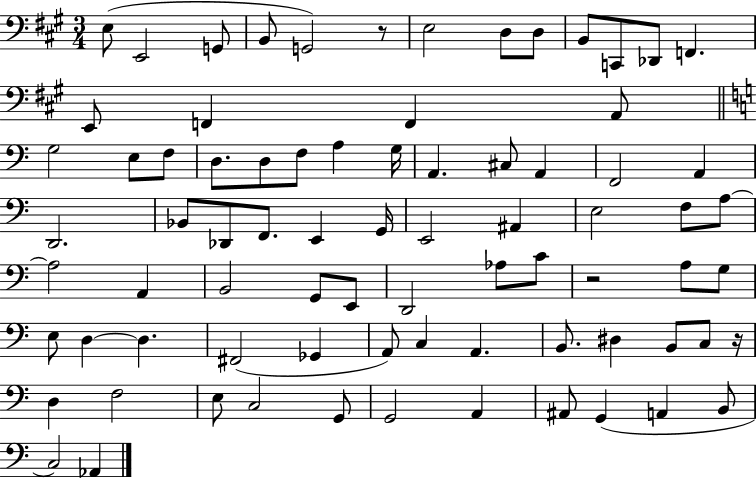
X:1
T:
M:3/4
L:1/8
K:A clef=bass
(E, E,,4 =G,, | B,, =G,,4) z | E,4 D, D, | B,, =C,, _D,, =F,,3 |
E,, =F,,2 =F,,2 A,, ||
K:C clef=bass
G,4 E, F, | D,3/2 D, F, A,2 G,/2 | A,,3 ^C, A,,2 | F,,4 A,,2 |
D,,6 | _B,, _D,, F,,3/2 E,,2 G,,/2 | E,,4 ^A,,2 | E,4 F, A,- |
A,4 A,,2 | B,,4 G,, E,, | D,,4 _A, C | z4 A, G, |
E, D,2- D,3 | (^F,,4 _G,,2 | A,,) C,2 A,,3 | B,,3/2 ^D,2 B,, C, z/2 |
D,2 F,4 | E, C,4 G,, | G,,4 A,,2 | ^A,, (G,,2 =A,,2 B,, |
C,4) _A,,2 |]